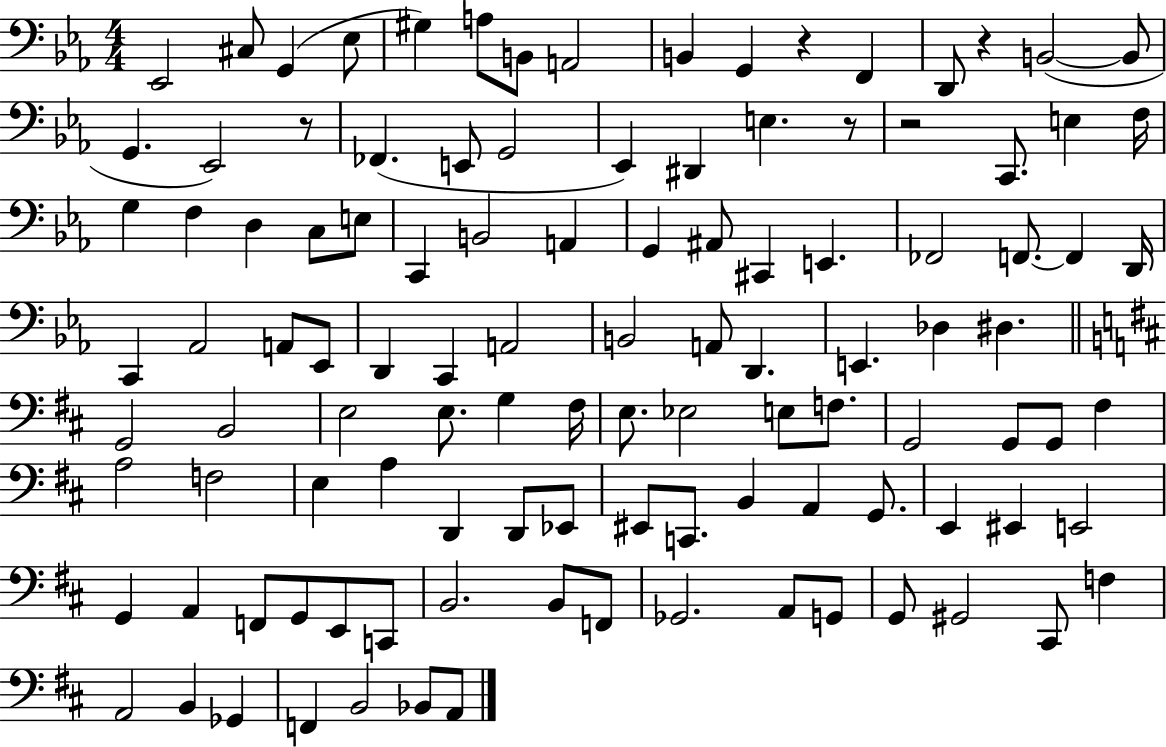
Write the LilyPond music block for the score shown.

{
  \clef bass
  \numericTimeSignature
  \time 4/4
  \key ees \major
  ees,2 cis8 g,4( ees8 | gis4) a8 b,8 a,2 | b,4 g,4 r4 f,4 | d,8 r4 b,2~( b,8 | \break g,4. ees,2) r8 | fes,4.( e,8 g,2 | ees,4) dis,4 e4. r8 | r2 c,8. e4 f16 | \break g4 f4 d4 c8 e8 | c,4 b,2 a,4 | g,4 ais,8 cis,4 e,4. | fes,2 f,8.~ f,4 d,16 | \break c,4 aes,2 a,8 ees,8 | d,4 c,4 a,2 | b,2 a,8 d,4. | e,4. des4 dis4. | \break \bar "||" \break \key d \major g,2 b,2 | e2 e8. g4 fis16 | e8. ees2 e8 f8. | g,2 g,8 g,8 fis4 | \break a2 f2 | e4 a4 d,4 d,8 ees,8 | eis,8 c,8. b,4 a,4 g,8. | e,4 eis,4 e,2 | \break g,4 a,4 f,8 g,8 e,8 c,8 | b,2. b,8 f,8 | ges,2. a,8 g,8 | g,8 gis,2 cis,8 f4 | \break a,2 b,4 ges,4 | f,4 b,2 bes,8 a,8 | \bar "|."
}